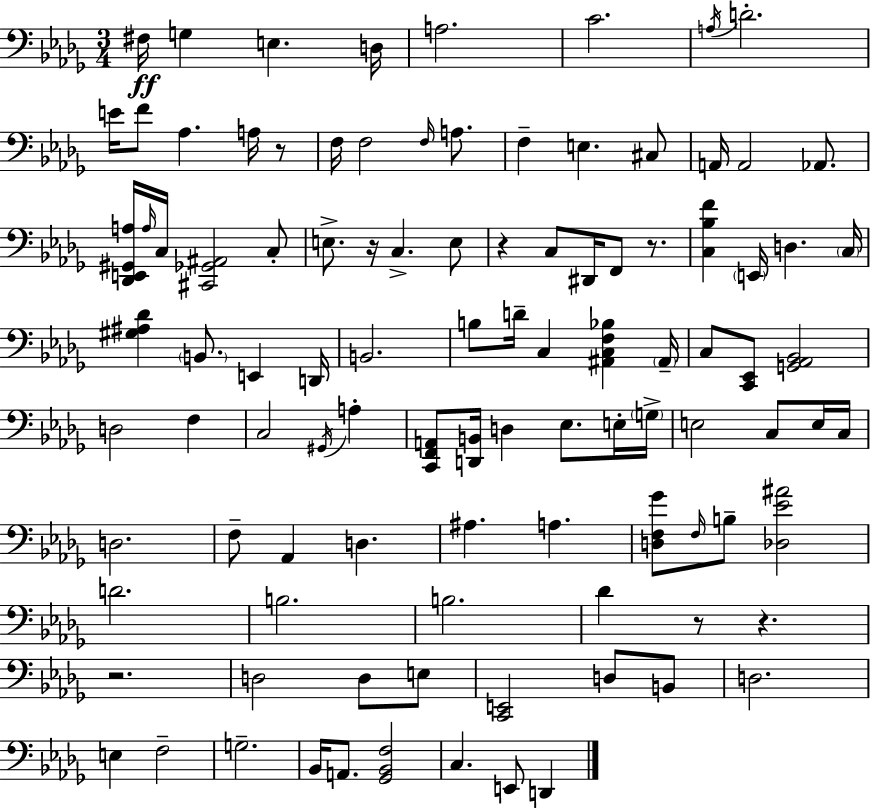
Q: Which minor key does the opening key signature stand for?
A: Bb minor